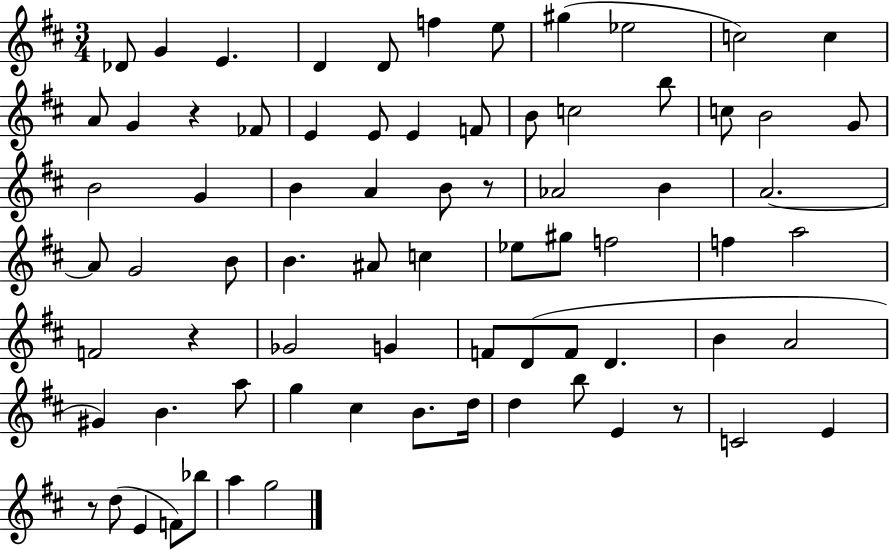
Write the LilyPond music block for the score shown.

{
  \clef treble
  \numericTimeSignature
  \time 3/4
  \key d \major
  des'8 g'4 e'4. | d'4 d'8 f''4 e''8 | gis''4( ees''2 | c''2) c''4 | \break a'8 g'4 r4 fes'8 | e'4 e'8 e'4 f'8 | b'8 c''2 b''8 | c''8 b'2 g'8 | \break b'2 g'4 | b'4 a'4 b'8 r8 | aes'2 b'4 | a'2.~ | \break a'8 g'2 b'8 | b'4. ais'8 c''4 | ees''8 gis''8 f''2 | f''4 a''2 | \break f'2 r4 | ges'2 g'4 | f'8 d'8( f'8 d'4. | b'4 a'2 | \break gis'4) b'4. a''8 | g''4 cis''4 b'8. d''16 | d''4 b''8 e'4 r8 | c'2 e'4 | \break r8 d''8( e'4 f'8) bes''8 | a''4 g''2 | \bar "|."
}